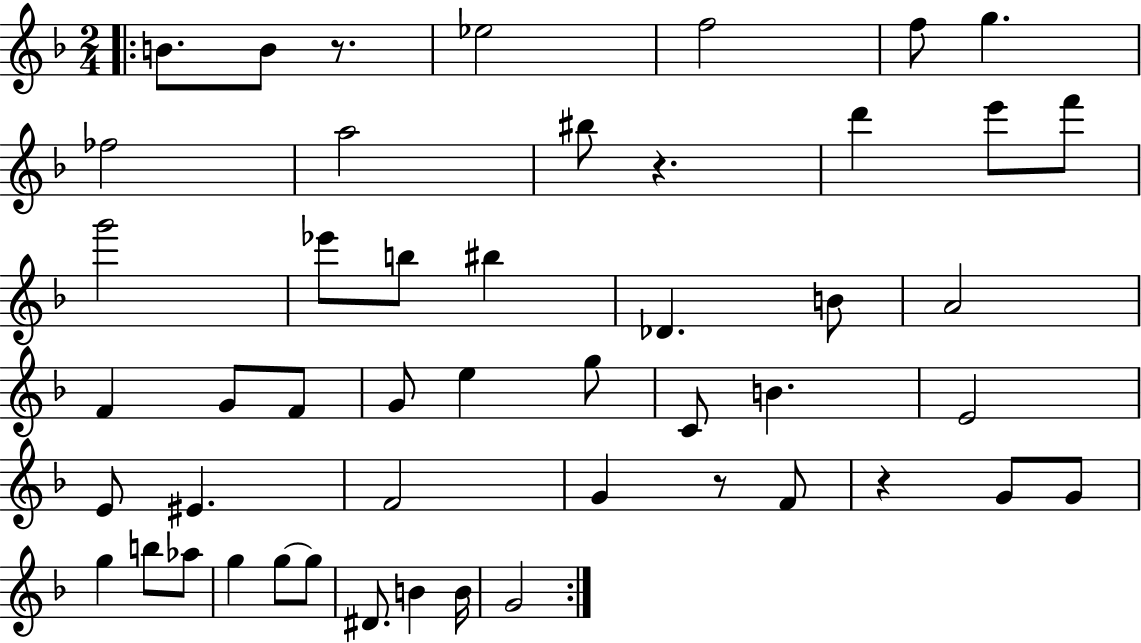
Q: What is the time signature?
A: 2/4